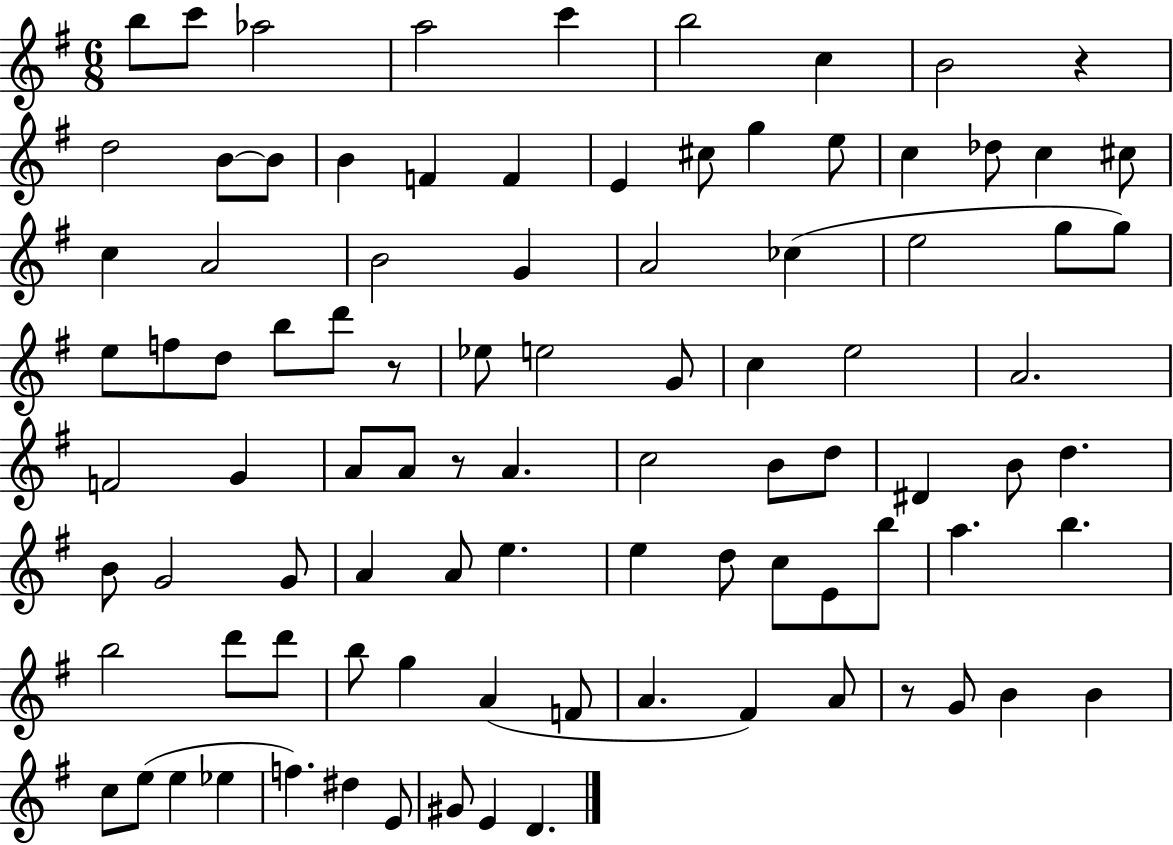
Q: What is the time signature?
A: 6/8